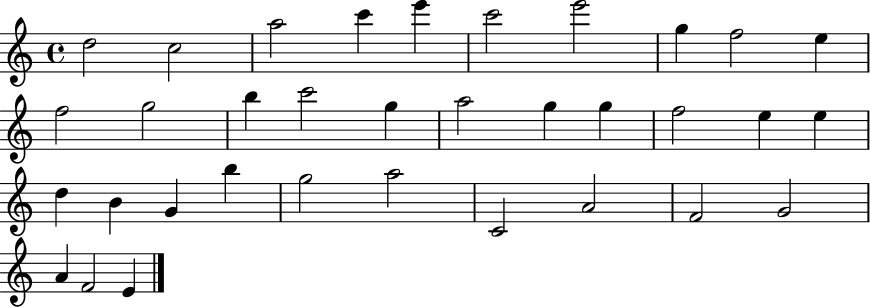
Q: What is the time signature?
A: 4/4